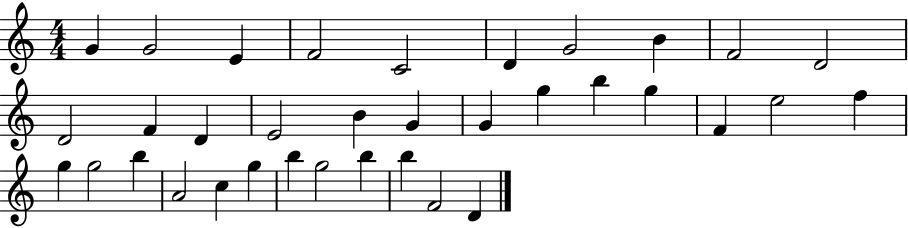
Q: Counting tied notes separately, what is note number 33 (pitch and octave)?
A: B5